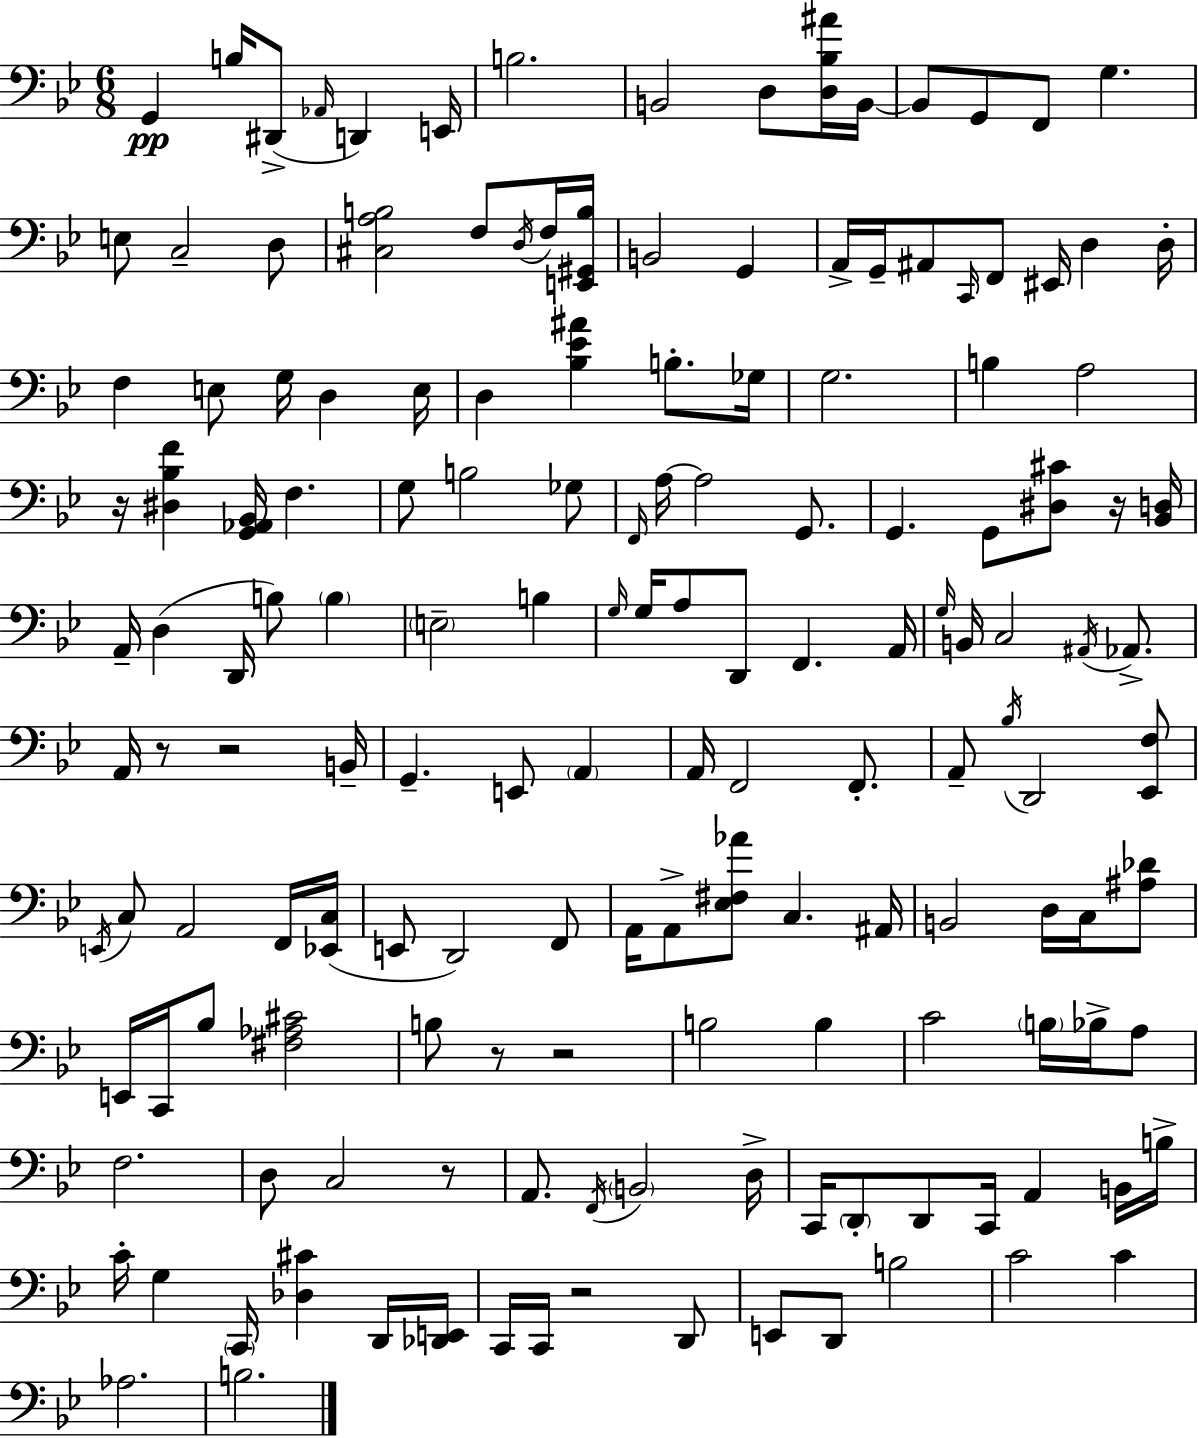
G2/q B3/s D#2/e {Ab2/s} D2/q E2/s B3/h. B2/h D3/e [D3,Bb3,A#4]/s B2/s B2/e G2/e F2/e G3/q. E3/e C3/h D3/e [C#3,A3,B3]/h F3/e {D3/s} F3/s [E2,G#2,B3]/s B2/h G2/q A2/s G2/s A#2/e {C2/s} F2/e E#2/s D3/q D3/s F3/q E3/e G3/s D3/q E3/s D3/q [Bb3,Eb4,A#4]/q B3/e. Gb3/s G3/h. B3/q A3/h R/s [D#3,Bb3,F4]/q [G2,Ab2,Bb2]/s F3/q. G3/e B3/h Gb3/e {F2/s} A3/s A3/h G2/e. G2/q. G2/e [D#3,C#4]/e R/s [Bb2,D3]/s A2/s D3/q D2/s B3/e B3/q E3/h B3/q {G3/s} G3/s A3/e D2/e F2/q. A2/s {G3/s} B2/s C3/h {A#2/s} Ab2/e. A2/s R/e R/h B2/s G2/q. E2/e A2/q A2/s F2/h F2/e. A2/e {Bb3/s} D2/h [Eb2,F3]/e {E2/s} C3/e A2/h F2/s [Eb2,C3]/s E2/e D2/h F2/e A2/s A2/e [Eb3,F#3,Ab4]/e C3/q. A#2/s B2/h D3/s C3/s [A#3,Db4]/e E2/s C2/s Bb3/e [F#3,Ab3,C#4]/h B3/e R/e R/h B3/h B3/q C4/h B3/s Bb3/s A3/e F3/h. D3/e C3/h R/e A2/e. {F2/s} B2/h D3/s C2/s D2/e D2/e C2/s A2/q B2/s B3/s C4/s G3/q C2/s [Db3,C#4]/q D2/s [Db2,E2]/s C2/s C2/s R/h D2/e E2/e D2/e B3/h C4/h C4/q Ab3/h. B3/h.